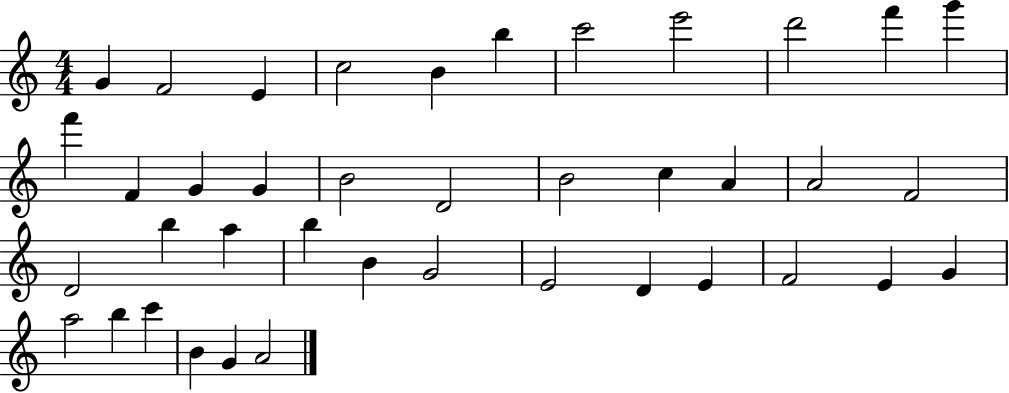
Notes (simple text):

G4/q F4/h E4/q C5/h B4/q B5/q C6/h E6/h D6/h F6/q G6/q F6/q F4/q G4/q G4/q B4/h D4/h B4/h C5/q A4/q A4/h F4/h D4/h B5/q A5/q B5/q B4/q G4/h E4/h D4/q E4/q F4/h E4/q G4/q A5/h B5/q C6/q B4/q G4/q A4/h